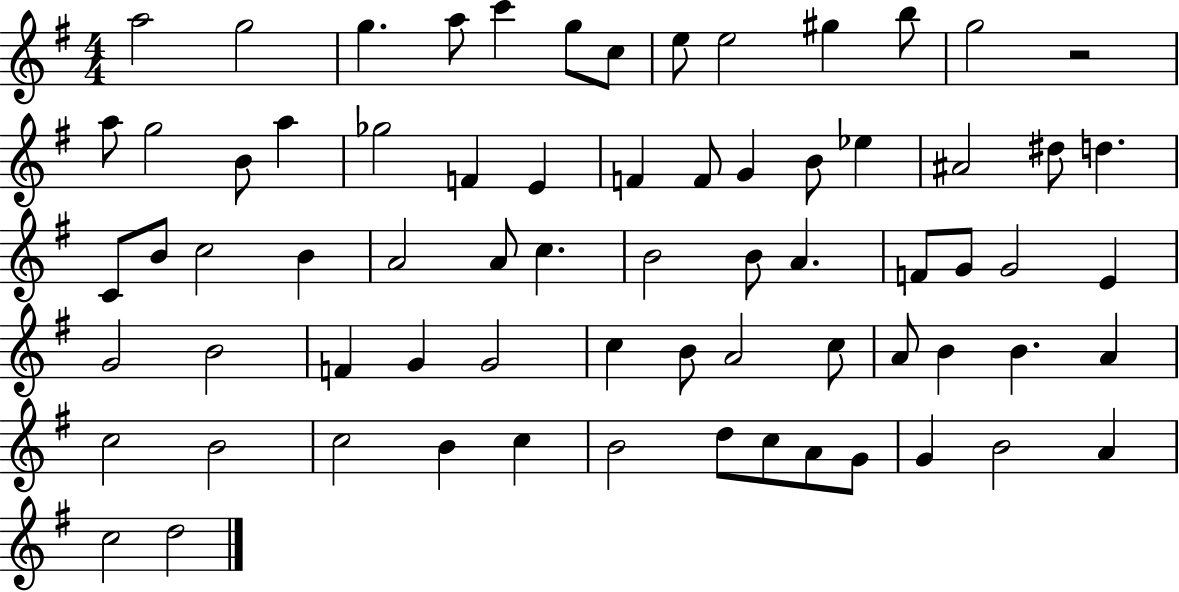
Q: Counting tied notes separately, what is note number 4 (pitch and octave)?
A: A5